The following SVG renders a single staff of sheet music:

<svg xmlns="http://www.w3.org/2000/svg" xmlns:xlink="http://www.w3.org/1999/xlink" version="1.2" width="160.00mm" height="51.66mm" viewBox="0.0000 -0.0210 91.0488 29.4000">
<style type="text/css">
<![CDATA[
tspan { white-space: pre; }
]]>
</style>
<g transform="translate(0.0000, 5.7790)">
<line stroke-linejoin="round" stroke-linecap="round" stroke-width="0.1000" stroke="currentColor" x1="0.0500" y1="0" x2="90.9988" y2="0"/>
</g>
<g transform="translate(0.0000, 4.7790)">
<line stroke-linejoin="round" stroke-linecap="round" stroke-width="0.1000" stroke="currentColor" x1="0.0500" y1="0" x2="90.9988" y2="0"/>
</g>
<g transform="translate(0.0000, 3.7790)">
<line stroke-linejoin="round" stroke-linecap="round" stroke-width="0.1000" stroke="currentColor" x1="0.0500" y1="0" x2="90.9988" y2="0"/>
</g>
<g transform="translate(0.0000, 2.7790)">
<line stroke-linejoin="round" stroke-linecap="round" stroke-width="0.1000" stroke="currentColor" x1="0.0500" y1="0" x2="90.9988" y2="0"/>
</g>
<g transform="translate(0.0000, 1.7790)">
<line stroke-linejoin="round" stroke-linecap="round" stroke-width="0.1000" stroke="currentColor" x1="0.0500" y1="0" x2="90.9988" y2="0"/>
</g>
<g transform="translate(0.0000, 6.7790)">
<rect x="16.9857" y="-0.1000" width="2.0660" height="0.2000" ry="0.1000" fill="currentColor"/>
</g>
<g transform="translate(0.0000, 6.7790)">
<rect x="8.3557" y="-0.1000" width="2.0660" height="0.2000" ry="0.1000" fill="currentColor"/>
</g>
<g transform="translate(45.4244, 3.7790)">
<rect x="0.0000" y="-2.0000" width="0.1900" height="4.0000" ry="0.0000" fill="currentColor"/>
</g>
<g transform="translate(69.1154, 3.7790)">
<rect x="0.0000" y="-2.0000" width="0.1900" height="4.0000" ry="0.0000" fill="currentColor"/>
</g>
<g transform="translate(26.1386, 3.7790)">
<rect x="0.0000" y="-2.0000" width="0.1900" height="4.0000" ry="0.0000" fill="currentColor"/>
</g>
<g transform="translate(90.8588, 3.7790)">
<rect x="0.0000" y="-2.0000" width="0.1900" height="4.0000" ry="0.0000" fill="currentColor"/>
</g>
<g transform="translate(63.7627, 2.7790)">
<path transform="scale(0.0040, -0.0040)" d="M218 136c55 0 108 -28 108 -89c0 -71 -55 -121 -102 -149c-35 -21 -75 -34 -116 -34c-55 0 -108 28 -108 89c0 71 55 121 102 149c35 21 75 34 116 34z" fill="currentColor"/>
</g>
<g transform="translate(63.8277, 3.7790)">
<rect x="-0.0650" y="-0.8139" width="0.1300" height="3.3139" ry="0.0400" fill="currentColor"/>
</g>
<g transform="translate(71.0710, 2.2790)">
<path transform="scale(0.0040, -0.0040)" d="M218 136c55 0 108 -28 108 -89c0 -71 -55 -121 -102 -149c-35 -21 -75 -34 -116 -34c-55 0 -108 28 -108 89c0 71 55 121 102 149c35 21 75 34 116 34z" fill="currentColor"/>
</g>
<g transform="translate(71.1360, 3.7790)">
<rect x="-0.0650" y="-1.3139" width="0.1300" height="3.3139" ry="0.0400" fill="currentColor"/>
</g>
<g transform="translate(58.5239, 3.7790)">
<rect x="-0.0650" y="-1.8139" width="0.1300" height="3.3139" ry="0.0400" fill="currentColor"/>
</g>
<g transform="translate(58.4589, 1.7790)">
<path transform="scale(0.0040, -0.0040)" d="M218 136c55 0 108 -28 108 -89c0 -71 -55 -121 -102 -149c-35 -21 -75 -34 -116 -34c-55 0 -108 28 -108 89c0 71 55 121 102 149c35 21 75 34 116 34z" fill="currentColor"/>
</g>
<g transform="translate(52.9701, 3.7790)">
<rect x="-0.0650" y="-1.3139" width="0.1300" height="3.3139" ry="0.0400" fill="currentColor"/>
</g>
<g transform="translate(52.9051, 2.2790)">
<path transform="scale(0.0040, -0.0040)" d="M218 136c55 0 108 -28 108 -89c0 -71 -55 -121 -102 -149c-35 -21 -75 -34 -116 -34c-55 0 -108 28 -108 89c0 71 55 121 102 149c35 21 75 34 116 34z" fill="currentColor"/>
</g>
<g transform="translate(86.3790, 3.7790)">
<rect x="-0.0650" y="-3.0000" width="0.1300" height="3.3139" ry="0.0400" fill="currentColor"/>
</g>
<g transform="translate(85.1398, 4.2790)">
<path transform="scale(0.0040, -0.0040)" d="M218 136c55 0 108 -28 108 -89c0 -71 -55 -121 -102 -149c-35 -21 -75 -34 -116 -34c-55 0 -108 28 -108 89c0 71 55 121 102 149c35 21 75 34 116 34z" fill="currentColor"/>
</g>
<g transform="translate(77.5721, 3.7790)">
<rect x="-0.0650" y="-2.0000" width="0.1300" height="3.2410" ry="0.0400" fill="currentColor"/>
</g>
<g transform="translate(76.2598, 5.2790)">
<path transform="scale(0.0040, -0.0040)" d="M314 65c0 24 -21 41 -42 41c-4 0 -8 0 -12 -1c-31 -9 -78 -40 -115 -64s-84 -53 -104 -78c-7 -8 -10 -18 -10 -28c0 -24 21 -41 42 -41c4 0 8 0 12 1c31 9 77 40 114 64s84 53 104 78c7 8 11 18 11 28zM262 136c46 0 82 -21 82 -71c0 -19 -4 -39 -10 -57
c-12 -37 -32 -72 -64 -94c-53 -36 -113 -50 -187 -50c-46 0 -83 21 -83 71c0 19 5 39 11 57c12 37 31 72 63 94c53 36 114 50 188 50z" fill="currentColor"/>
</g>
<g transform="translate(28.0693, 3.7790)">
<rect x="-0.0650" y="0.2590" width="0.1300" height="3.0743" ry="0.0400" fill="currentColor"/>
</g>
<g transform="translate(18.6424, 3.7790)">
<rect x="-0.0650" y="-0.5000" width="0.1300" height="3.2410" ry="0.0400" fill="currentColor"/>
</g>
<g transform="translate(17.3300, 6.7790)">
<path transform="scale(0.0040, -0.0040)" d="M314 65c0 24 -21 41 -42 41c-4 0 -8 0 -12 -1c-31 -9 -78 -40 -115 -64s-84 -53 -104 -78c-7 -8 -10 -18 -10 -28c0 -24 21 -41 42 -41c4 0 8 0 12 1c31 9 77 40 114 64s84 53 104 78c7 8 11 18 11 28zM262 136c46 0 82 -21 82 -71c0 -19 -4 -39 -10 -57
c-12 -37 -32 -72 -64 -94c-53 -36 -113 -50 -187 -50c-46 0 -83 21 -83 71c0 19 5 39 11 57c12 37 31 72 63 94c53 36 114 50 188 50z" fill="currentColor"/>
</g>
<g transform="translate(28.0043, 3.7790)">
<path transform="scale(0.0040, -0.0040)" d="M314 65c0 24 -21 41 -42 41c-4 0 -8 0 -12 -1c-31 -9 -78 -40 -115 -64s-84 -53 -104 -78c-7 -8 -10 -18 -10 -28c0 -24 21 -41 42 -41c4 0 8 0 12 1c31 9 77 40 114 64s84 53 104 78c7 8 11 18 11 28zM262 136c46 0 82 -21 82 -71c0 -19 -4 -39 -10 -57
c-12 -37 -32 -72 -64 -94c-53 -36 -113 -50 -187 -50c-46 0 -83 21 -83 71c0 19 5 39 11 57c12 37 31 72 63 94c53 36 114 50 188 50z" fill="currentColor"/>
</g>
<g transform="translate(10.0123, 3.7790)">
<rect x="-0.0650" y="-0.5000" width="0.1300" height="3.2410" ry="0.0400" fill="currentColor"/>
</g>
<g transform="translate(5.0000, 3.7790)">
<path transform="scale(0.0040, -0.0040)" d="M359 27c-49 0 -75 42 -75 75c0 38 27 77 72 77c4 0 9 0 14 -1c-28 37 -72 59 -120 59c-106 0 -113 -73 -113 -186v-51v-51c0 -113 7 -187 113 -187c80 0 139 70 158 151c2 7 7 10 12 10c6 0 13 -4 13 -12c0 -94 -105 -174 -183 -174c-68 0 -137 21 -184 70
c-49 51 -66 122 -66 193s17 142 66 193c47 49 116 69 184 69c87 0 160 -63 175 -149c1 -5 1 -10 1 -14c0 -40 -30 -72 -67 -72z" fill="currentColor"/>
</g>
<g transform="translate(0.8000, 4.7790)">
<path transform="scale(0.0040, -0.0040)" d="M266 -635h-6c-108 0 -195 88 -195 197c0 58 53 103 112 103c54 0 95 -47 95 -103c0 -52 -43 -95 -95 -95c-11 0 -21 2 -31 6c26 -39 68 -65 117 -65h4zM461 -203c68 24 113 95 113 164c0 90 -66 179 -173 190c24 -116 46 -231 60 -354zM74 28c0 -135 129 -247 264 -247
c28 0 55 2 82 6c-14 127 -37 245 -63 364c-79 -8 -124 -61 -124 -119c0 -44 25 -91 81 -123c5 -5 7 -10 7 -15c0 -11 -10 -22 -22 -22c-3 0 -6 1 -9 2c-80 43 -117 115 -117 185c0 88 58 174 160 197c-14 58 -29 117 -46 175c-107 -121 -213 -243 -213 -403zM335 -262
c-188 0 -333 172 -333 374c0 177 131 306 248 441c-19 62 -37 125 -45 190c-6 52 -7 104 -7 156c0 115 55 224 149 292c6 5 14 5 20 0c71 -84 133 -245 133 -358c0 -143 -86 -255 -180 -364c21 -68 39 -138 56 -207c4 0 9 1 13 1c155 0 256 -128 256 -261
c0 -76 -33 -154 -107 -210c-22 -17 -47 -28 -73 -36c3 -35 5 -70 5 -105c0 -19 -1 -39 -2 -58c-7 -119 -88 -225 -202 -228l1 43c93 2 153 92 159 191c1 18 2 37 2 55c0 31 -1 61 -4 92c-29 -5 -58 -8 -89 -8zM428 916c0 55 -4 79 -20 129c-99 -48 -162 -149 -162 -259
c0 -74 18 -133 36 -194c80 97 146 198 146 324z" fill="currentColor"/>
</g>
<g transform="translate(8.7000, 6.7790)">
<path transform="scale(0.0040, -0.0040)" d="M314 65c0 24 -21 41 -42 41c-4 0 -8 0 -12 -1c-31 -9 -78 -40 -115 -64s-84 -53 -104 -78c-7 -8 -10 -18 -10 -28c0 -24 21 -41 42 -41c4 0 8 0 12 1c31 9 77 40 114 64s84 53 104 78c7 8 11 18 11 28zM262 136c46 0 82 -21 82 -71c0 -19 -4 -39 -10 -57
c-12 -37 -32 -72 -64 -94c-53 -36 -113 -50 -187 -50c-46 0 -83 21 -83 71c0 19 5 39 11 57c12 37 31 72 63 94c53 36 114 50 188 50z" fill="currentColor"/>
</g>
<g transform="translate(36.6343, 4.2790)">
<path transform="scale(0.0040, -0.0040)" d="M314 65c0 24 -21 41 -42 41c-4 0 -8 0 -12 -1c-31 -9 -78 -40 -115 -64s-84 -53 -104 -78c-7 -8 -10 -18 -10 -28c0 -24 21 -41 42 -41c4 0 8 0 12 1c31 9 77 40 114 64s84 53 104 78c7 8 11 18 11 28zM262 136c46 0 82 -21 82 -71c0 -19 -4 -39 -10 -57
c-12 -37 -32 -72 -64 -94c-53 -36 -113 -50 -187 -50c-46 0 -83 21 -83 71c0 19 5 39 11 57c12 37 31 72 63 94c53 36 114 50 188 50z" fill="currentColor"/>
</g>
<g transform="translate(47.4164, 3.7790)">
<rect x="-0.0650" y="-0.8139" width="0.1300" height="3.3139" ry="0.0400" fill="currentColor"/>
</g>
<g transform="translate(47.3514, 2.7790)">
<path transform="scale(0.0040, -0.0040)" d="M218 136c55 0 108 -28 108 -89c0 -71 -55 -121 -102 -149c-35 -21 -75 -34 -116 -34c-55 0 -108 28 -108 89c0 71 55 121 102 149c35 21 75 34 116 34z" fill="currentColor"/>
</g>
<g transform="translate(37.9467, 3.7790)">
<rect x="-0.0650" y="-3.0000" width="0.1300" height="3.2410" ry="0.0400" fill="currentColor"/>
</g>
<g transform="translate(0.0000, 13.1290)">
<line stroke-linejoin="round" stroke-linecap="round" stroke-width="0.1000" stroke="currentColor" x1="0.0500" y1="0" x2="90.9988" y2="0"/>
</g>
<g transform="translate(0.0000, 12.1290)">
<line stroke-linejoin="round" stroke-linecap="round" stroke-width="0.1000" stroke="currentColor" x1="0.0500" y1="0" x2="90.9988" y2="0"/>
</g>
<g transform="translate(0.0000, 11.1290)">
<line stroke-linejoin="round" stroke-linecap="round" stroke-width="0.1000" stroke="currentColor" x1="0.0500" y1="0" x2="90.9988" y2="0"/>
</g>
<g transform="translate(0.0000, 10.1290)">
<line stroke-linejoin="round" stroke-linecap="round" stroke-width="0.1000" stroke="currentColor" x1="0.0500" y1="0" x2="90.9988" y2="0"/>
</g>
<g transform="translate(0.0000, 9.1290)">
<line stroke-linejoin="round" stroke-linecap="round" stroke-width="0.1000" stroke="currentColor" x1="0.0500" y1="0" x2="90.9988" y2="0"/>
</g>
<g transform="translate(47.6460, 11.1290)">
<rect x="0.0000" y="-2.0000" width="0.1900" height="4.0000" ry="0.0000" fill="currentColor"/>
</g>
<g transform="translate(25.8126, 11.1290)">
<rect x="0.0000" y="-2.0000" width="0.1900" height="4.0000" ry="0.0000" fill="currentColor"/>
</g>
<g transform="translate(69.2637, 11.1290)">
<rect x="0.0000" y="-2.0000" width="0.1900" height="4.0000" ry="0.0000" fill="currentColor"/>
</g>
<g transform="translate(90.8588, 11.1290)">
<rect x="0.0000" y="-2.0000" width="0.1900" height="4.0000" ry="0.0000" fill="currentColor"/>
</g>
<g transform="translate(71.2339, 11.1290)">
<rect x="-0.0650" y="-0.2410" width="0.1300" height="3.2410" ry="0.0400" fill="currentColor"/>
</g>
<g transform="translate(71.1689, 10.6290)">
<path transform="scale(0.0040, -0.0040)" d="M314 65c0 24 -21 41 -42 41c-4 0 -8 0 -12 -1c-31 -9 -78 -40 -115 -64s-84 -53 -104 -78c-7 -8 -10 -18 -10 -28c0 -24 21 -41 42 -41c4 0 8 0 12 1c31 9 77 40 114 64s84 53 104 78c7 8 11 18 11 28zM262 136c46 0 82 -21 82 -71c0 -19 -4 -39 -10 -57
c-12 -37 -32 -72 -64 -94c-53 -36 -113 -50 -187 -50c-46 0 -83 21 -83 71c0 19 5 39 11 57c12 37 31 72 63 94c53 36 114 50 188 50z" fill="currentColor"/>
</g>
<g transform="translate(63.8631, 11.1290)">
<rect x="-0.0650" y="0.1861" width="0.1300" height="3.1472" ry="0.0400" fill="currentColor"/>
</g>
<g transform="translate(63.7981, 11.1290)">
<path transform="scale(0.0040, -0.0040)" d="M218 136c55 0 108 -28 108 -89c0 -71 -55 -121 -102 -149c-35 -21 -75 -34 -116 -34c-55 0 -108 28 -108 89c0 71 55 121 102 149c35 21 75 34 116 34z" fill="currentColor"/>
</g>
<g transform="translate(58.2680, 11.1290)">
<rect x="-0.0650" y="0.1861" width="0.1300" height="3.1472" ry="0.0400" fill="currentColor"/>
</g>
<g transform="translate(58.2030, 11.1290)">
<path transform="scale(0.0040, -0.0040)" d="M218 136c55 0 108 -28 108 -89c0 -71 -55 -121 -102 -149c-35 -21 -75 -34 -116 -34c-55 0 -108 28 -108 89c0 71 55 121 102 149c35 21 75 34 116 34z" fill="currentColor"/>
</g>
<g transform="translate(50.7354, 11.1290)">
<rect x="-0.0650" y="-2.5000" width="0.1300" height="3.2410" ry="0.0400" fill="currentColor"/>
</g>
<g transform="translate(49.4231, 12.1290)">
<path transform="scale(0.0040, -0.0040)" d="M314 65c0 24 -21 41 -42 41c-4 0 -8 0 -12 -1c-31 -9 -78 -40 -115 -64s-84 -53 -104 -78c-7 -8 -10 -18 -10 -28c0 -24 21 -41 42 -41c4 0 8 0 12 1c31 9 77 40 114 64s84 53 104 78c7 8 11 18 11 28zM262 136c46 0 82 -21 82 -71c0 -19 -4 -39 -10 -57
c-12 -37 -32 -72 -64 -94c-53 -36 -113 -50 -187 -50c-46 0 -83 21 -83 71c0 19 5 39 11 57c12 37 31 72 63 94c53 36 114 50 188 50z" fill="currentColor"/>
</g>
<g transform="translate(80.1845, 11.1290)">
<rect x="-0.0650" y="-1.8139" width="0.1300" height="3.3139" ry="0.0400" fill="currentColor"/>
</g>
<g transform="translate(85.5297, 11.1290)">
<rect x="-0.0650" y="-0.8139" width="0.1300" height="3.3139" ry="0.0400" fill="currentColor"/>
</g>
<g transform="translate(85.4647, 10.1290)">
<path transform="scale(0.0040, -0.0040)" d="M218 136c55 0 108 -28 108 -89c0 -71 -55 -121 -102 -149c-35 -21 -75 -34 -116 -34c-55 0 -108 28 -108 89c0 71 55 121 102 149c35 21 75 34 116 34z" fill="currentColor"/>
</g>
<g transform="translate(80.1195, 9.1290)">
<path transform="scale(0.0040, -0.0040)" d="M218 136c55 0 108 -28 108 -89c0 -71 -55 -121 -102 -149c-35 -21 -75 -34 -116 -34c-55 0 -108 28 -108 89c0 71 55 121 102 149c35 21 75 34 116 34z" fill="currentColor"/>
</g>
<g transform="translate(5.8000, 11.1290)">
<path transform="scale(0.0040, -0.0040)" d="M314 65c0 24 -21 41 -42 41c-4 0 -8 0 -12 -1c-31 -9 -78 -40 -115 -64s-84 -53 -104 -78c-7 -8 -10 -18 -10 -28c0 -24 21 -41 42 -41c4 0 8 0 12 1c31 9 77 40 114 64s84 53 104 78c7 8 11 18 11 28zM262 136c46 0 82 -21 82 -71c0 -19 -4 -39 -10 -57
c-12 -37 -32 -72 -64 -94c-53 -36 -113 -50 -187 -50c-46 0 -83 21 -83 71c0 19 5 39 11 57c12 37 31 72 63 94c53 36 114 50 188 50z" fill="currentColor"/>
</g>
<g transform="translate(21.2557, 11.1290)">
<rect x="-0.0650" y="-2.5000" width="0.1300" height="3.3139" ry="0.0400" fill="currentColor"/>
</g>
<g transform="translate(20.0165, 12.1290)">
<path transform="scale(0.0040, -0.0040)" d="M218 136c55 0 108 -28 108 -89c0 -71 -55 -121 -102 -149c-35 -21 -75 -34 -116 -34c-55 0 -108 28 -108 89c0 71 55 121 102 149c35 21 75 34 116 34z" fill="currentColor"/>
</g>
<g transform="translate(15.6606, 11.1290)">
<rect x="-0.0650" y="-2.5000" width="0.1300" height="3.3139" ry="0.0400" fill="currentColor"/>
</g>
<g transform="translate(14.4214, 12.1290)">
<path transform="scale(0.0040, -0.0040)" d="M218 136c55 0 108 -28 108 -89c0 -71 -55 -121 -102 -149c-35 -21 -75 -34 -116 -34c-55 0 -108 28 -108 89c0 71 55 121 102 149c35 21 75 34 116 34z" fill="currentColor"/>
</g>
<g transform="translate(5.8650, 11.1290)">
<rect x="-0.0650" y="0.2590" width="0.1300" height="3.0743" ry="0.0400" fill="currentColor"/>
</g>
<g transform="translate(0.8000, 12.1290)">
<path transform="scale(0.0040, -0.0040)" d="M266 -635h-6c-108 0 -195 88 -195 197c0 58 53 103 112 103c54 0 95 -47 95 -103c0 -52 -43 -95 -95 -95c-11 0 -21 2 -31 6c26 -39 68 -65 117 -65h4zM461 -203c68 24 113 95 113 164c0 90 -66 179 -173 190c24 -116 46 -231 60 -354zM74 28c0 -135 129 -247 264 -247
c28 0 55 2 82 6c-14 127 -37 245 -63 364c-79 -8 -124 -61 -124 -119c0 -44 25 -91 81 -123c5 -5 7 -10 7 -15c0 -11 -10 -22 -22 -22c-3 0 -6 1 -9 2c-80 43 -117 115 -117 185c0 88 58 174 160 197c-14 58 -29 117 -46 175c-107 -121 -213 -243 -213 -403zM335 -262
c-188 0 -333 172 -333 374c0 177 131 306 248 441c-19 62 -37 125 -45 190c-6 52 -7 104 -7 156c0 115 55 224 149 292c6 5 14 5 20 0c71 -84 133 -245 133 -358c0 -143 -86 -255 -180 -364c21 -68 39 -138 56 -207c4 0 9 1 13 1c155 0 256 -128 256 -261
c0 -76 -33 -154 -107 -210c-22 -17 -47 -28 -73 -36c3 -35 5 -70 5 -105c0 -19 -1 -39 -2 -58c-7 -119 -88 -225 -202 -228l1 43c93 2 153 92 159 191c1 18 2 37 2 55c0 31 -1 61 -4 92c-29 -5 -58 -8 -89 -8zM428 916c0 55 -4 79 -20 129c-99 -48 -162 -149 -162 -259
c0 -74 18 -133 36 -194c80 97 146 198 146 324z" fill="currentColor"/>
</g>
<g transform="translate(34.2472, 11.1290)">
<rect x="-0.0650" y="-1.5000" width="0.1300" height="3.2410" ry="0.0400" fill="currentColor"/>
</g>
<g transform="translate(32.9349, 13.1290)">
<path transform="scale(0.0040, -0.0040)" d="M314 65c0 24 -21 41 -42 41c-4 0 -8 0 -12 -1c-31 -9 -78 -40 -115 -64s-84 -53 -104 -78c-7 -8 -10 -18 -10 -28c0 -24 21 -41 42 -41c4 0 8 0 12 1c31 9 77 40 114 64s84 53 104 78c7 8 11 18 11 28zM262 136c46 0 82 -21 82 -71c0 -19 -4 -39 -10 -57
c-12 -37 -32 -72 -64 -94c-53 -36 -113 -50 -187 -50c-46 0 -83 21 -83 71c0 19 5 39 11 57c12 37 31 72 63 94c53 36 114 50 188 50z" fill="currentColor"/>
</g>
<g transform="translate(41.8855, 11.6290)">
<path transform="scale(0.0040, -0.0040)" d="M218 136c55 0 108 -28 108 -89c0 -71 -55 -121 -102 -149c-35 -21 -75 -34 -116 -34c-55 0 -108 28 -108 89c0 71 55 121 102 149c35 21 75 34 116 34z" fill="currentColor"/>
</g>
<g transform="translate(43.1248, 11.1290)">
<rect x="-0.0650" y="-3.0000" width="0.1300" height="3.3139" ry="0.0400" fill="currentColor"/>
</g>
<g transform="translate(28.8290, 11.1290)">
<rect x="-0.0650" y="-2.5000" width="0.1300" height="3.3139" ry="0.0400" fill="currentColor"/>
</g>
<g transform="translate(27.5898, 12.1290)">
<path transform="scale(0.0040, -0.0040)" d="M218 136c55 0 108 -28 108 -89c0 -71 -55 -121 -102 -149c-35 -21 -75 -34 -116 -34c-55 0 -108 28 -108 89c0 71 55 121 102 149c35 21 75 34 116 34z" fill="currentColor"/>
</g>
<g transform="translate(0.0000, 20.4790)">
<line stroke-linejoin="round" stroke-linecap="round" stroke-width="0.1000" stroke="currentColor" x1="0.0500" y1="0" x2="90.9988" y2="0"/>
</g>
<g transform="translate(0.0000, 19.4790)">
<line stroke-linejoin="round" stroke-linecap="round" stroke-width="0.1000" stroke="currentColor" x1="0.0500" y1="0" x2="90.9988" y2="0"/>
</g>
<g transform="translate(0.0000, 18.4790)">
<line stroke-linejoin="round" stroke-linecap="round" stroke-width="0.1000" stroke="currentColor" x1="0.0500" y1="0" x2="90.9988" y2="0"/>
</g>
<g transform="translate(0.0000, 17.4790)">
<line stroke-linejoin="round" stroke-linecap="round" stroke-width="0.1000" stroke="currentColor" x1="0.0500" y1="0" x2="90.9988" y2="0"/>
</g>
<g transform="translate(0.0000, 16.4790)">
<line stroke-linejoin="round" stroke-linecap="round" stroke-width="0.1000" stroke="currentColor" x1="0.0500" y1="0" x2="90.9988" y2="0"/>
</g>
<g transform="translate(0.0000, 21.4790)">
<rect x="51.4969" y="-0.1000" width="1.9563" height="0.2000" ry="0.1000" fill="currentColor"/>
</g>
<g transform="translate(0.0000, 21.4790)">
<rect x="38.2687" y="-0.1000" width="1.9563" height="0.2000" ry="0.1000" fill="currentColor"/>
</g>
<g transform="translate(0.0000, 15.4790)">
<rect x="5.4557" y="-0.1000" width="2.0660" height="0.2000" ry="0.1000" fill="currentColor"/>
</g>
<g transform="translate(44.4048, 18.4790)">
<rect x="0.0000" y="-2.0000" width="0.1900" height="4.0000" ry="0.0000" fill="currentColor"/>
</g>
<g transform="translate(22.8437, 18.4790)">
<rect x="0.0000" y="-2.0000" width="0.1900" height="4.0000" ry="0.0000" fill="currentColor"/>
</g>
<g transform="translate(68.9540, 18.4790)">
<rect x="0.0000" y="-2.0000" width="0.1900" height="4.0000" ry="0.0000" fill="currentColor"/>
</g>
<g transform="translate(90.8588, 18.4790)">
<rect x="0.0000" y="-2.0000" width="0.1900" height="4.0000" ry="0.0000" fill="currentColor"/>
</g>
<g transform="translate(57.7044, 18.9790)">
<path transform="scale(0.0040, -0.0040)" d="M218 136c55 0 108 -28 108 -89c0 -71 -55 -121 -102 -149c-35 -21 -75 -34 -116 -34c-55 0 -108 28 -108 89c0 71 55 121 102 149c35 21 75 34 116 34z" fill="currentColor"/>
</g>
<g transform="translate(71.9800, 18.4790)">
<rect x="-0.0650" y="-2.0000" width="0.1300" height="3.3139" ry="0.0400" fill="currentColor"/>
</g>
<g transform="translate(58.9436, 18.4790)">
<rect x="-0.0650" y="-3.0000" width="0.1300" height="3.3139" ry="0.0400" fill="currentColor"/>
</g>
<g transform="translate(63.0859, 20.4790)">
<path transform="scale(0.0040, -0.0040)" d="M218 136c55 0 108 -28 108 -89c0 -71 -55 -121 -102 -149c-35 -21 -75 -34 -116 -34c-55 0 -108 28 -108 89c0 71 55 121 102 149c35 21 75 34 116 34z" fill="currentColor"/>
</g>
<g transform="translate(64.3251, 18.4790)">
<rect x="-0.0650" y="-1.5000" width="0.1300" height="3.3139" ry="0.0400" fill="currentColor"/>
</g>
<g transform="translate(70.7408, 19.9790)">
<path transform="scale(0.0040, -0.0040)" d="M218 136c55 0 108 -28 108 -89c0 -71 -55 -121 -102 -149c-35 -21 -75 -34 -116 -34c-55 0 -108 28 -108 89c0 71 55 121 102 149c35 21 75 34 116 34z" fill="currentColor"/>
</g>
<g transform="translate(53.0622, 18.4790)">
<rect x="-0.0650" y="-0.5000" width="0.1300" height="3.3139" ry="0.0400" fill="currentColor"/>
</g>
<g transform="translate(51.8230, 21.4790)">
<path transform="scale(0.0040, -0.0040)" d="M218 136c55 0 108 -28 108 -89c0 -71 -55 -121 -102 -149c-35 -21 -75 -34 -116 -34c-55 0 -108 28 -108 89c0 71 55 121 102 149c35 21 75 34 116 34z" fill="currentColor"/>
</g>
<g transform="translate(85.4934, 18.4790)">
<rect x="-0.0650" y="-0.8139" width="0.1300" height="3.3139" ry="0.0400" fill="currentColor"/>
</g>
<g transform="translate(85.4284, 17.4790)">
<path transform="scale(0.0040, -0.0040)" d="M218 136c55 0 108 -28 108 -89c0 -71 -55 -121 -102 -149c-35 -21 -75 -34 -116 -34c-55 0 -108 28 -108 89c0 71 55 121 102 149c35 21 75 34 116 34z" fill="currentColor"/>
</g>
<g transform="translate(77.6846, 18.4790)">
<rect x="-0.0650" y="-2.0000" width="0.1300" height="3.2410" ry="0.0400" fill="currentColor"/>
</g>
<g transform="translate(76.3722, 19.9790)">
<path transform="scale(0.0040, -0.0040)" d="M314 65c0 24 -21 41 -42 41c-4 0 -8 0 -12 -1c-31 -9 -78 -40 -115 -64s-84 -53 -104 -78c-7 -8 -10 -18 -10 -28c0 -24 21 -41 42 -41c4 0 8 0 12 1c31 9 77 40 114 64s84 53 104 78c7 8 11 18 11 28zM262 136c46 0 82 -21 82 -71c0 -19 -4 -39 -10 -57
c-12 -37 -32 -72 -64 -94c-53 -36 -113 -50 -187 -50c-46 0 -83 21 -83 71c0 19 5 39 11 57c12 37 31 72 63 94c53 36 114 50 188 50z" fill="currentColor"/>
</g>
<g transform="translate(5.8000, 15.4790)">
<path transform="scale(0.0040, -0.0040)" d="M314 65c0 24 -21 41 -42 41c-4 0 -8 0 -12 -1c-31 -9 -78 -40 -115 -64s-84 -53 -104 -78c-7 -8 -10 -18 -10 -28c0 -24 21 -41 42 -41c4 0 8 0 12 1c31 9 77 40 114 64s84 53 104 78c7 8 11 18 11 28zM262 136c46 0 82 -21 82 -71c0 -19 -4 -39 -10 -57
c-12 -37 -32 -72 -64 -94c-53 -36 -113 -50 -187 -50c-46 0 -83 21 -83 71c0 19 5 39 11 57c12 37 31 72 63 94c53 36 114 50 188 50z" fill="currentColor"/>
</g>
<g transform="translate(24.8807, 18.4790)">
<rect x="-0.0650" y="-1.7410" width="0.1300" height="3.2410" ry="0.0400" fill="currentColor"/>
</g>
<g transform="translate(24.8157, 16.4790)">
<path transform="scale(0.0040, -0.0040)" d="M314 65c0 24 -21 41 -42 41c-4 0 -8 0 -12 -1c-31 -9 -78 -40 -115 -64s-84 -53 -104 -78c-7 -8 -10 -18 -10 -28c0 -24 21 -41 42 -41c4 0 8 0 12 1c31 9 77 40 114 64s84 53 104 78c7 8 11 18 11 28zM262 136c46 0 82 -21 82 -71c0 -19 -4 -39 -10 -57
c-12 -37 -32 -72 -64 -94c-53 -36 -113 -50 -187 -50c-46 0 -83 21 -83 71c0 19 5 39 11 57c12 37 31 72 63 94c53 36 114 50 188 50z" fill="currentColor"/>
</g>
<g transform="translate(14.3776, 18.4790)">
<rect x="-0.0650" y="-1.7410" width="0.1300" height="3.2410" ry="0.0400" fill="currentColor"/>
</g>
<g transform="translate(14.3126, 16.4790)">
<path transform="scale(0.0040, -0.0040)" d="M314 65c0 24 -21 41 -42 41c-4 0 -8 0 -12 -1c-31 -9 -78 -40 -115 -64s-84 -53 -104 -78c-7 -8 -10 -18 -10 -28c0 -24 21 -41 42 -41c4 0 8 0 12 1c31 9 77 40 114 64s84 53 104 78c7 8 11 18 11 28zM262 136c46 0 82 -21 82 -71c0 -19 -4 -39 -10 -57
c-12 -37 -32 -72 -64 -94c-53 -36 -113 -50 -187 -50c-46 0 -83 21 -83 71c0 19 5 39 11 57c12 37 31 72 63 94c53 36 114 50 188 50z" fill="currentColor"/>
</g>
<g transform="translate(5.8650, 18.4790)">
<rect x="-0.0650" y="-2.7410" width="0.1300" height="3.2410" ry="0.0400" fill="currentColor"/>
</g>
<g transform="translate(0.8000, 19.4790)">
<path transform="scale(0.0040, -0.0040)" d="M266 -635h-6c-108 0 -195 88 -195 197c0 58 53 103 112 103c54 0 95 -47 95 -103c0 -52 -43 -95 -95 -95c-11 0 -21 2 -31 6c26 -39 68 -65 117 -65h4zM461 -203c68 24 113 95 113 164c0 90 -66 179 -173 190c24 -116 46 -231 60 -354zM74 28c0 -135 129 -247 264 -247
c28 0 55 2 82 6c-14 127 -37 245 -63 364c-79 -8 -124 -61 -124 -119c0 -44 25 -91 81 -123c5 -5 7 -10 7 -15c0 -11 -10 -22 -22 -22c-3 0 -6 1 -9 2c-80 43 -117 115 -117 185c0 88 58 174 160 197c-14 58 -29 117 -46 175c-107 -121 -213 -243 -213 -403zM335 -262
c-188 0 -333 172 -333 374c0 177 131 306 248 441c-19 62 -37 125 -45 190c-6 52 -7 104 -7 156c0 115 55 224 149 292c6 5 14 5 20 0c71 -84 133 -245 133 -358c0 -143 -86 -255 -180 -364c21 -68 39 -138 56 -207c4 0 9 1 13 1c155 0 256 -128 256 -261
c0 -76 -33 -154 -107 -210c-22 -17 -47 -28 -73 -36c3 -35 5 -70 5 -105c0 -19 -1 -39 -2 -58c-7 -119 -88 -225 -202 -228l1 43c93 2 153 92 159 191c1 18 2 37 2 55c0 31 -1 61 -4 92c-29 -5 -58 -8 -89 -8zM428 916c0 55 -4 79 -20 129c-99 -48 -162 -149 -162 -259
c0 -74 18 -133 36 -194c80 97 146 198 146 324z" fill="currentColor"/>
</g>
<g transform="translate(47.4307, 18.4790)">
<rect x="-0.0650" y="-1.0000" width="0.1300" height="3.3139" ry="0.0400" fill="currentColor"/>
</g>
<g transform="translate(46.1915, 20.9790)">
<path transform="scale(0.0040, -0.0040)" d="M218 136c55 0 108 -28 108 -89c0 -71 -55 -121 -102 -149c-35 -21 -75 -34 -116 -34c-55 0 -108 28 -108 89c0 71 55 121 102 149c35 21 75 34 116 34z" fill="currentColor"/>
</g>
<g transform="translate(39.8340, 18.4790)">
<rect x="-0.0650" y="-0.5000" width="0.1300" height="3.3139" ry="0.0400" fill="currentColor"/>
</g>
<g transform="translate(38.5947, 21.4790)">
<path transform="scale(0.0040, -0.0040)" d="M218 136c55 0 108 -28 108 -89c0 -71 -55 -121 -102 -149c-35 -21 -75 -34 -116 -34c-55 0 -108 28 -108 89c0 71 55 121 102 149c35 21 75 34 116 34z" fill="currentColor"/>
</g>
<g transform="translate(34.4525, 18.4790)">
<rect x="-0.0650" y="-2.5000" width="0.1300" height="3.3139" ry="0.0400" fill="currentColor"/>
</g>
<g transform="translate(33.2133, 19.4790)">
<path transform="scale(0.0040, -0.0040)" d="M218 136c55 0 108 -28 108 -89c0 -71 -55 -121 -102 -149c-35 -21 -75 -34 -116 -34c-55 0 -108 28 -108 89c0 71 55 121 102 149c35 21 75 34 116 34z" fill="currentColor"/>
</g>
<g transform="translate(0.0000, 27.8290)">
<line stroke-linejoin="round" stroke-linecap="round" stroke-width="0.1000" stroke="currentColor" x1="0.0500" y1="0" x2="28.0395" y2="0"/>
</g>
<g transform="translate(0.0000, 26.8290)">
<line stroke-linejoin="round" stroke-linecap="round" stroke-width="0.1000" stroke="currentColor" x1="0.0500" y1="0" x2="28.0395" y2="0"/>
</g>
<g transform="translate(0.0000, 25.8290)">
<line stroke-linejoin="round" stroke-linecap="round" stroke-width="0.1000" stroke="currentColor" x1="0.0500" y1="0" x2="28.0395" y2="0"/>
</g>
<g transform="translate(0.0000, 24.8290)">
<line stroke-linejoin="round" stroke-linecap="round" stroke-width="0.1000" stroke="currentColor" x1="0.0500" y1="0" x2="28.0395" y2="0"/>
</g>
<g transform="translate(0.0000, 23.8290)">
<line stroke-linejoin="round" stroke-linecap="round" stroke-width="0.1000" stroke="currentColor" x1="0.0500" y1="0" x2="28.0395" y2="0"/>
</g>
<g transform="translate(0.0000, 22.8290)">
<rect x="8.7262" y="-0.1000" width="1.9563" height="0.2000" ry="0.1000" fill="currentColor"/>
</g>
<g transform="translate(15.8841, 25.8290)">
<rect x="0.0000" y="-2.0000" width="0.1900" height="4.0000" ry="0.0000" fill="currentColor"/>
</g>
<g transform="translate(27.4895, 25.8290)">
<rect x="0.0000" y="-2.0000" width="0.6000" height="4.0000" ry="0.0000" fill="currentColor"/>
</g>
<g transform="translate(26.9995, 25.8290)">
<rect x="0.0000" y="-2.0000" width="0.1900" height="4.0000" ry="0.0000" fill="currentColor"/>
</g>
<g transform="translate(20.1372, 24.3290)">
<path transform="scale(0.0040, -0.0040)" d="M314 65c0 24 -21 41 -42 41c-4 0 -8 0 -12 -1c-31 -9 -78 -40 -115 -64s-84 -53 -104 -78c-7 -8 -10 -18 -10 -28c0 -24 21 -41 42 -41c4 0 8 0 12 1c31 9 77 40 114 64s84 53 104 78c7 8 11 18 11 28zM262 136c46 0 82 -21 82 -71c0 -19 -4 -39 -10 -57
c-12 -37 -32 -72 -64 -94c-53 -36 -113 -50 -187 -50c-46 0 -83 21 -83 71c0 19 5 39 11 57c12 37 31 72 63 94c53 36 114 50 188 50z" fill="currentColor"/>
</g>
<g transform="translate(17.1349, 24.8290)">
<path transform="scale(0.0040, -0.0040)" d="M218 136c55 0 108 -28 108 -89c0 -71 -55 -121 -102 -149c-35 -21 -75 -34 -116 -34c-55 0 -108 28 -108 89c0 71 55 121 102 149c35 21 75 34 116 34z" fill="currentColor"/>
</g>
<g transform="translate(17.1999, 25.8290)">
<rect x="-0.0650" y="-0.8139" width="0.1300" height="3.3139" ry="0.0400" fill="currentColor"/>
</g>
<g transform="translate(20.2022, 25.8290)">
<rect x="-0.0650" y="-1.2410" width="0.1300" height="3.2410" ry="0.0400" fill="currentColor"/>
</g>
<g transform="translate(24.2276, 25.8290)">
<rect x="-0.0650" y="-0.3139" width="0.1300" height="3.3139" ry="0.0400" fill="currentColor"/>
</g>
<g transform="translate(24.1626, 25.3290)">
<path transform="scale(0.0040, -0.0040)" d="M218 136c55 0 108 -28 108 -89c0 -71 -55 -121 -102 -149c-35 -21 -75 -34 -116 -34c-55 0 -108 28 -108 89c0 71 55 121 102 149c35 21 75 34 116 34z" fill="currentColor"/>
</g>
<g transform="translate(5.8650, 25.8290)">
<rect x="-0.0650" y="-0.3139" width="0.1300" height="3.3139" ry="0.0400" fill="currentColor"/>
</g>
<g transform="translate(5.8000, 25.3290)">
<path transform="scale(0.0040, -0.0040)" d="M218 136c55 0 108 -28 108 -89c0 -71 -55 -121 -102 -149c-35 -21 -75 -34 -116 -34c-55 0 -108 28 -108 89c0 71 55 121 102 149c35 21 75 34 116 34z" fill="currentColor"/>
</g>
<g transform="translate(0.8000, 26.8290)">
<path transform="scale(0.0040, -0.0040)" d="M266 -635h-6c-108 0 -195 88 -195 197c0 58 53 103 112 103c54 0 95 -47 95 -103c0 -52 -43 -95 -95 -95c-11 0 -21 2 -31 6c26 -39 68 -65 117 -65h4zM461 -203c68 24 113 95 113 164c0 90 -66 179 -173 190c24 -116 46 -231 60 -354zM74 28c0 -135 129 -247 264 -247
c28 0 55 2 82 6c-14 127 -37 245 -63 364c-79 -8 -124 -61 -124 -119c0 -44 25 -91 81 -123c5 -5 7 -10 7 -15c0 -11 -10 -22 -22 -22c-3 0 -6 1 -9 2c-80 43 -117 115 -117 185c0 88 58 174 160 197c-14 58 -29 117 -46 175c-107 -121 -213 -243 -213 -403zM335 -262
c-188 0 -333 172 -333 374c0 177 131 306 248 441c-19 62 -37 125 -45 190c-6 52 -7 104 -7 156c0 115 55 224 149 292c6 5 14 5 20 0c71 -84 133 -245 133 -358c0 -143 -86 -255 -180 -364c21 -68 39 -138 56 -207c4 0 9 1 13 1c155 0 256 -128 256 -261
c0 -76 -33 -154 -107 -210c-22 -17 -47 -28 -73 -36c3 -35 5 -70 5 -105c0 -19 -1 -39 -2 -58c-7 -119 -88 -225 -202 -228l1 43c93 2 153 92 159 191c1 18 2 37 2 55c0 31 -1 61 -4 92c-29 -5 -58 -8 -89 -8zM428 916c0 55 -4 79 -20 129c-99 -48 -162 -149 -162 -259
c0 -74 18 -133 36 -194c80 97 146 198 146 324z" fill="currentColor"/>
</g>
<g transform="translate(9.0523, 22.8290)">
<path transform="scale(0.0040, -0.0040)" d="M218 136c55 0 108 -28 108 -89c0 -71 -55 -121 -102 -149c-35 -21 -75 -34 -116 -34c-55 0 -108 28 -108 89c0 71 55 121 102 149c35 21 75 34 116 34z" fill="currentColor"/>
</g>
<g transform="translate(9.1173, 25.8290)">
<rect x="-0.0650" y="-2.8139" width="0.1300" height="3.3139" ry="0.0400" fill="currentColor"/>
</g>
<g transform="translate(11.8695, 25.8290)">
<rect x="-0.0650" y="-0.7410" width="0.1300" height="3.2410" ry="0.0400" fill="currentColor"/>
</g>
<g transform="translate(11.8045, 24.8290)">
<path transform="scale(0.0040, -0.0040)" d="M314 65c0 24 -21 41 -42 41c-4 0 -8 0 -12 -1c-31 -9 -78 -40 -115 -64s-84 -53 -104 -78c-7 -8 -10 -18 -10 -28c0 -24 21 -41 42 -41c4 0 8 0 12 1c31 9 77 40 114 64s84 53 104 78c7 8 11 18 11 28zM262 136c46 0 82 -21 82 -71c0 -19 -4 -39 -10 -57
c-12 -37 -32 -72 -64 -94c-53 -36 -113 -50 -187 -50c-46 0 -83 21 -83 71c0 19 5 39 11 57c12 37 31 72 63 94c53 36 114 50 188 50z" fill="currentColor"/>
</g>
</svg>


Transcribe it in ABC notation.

X:1
T:
M:C
L:1/8
K:C
C4 C4 | B4 A4 | d2 e2 f2 d2 | e2 F4 A2 |
B4 G2 G2 | G2 E4 A2 | G4 B2 B2 | c4 f2 d2 |
a4 f4 | f4 G2 C2 | D2 C2 A2 E2 | F2 F4 d2 |
c2 a2 d4 | d2 e4 c2 |]